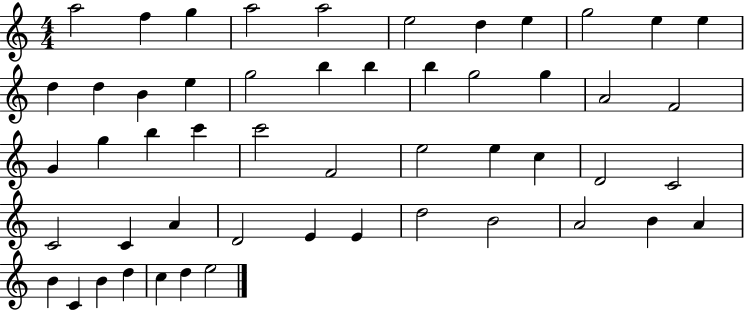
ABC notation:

X:1
T:
M:4/4
L:1/8
K:C
a4 f2 g2 | a4 a4 | e4 d2 e2 | g4 e2 e2 |
d2 d2 B2 e2 | g4 b2 b2 | b2 g4 g2 | A4 F4 |
G2 g2 b2 c'2 | c'4 F4 | e4 e2 c2 | D4 C4 |
C4 C2 A2 | D4 E2 E2 | d4 B4 | A4 B2 A2 |
B2 C2 B2 d2 | c2 d2 e4 |]